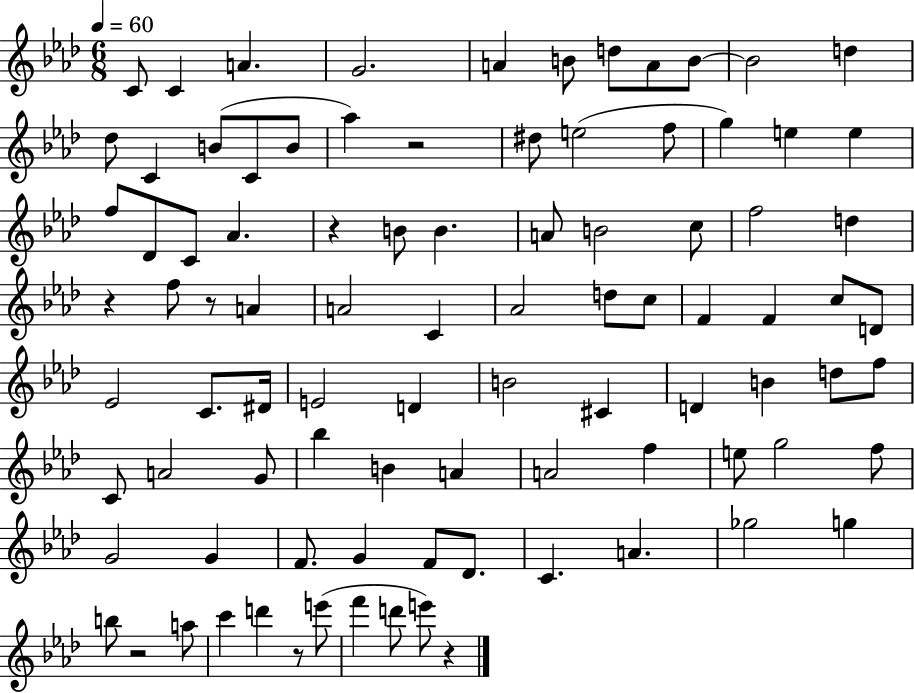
{
  \clef treble
  \numericTimeSignature
  \time 6/8
  \key aes \major
  \tempo 4 = 60
  c'8 c'4 a'4. | g'2. | a'4 b'8 d''8 a'8 b'8~ | b'2 d''4 | \break des''8 c'4 b'8( c'8 b'8 | aes''4) r2 | dis''8 e''2( f''8 | g''4) e''4 e''4 | \break f''8 des'8 c'8 aes'4. | r4 b'8 b'4. | a'8 b'2 c''8 | f''2 d''4 | \break r4 f''8 r8 a'4 | a'2 c'4 | aes'2 d''8 c''8 | f'4 f'4 c''8 d'8 | \break ees'2 c'8. dis'16 | e'2 d'4 | b'2 cis'4 | d'4 b'4 d''8 f''8 | \break c'8 a'2 g'8 | bes''4 b'4 a'4 | a'2 f''4 | e''8 g''2 f''8 | \break g'2 g'4 | f'8. g'4 f'8 des'8. | c'4. a'4. | ges''2 g''4 | \break b''8 r2 a''8 | c'''4 d'''4 r8 e'''8( | f'''4 d'''8 e'''8) r4 | \bar "|."
}